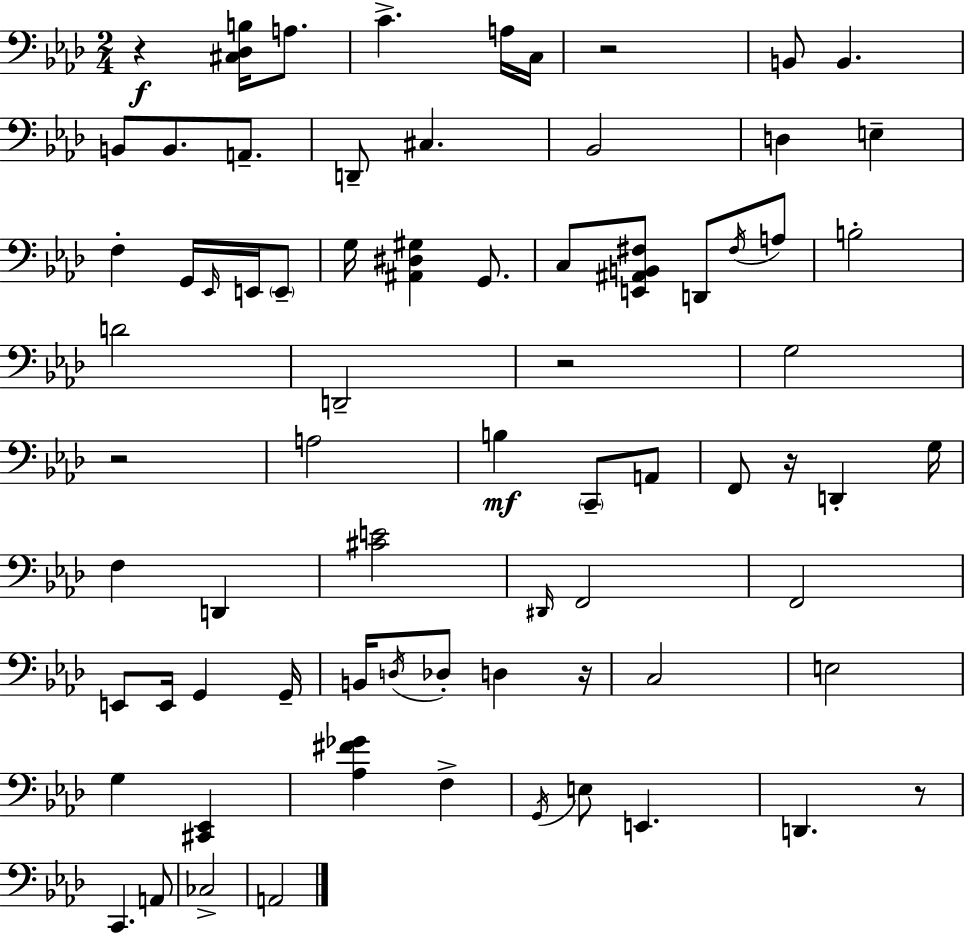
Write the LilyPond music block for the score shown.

{
  \clef bass
  \numericTimeSignature
  \time 2/4
  \key f \minor
  r4\f <cis des b>16 a8. | c'4.-> a16 c16 | r2 | b,8 b,4. | \break b,8 b,8. a,8.-- | d,8-- cis4. | bes,2 | d4 e4-- | \break f4-. g,16 \grace { ees,16 } e,16 \parenthesize e,8-- | g16 <ais, dis gis>4 g,8. | c8 <e, ais, b, fis>8 d,8 \acciaccatura { fis16 } a8 | b2-. | \break d'2 | d,2-- | r2 | g2 | \break r2 | a2 | b4\mf \parenthesize c,8-- a,8 | f,8 r16 d,4-. g16 | \break f4 d,4 | <cis' e'>2 | \grace { dis,16 } f,2 | f,2 | \break e,8 e,16 g,4 g,16-- | b,16 \acciaccatura { d16 } des8-. d4 r16 | c2 | e2 | \break g4 <cis, ees,>4 | <aes fis' ges'>4 f4-> | \acciaccatura { g,16 } e8 e,4. | d,4. r8 | \break c,4. a,8 | ces2-> | a,2 | \bar "|."
}